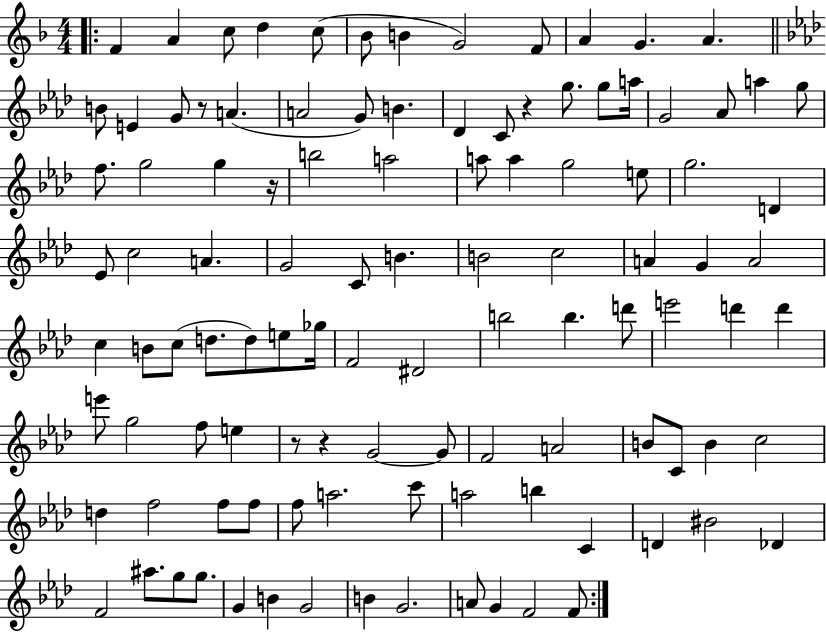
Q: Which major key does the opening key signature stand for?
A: F major